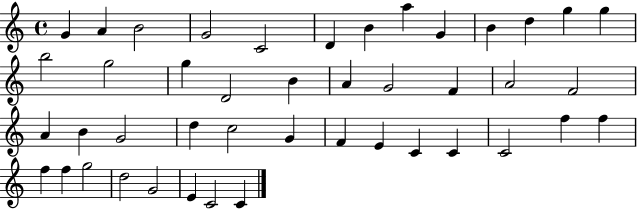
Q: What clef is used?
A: treble